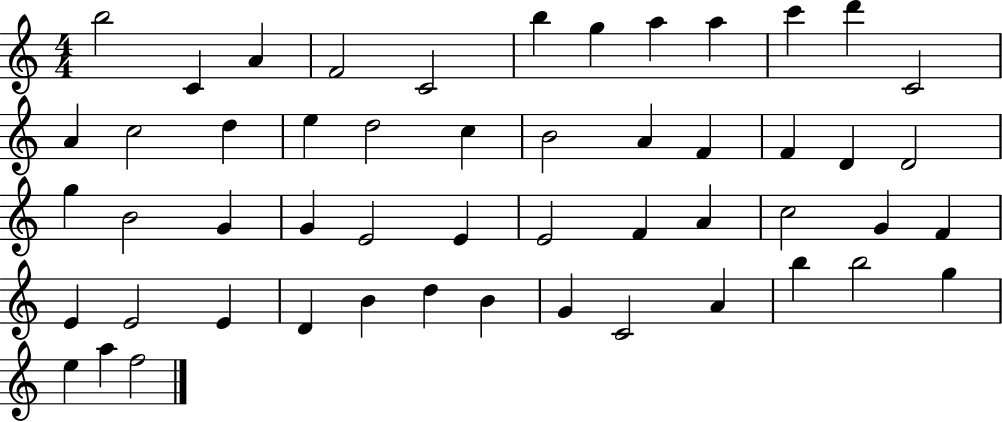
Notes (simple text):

B5/h C4/q A4/q F4/h C4/h B5/q G5/q A5/q A5/q C6/q D6/q C4/h A4/q C5/h D5/q E5/q D5/h C5/q B4/h A4/q F4/q F4/q D4/q D4/h G5/q B4/h G4/q G4/q E4/h E4/q E4/h F4/q A4/q C5/h G4/q F4/q E4/q E4/h E4/q D4/q B4/q D5/q B4/q G4/q C4/h A4/q B5/q B5/h G5/q E5/q A5/q F5/h